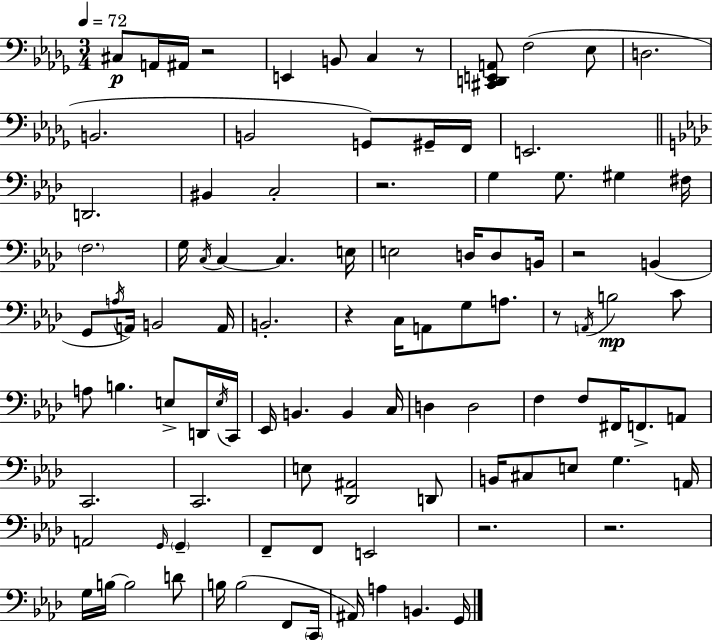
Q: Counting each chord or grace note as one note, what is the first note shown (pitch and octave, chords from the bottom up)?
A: C#3